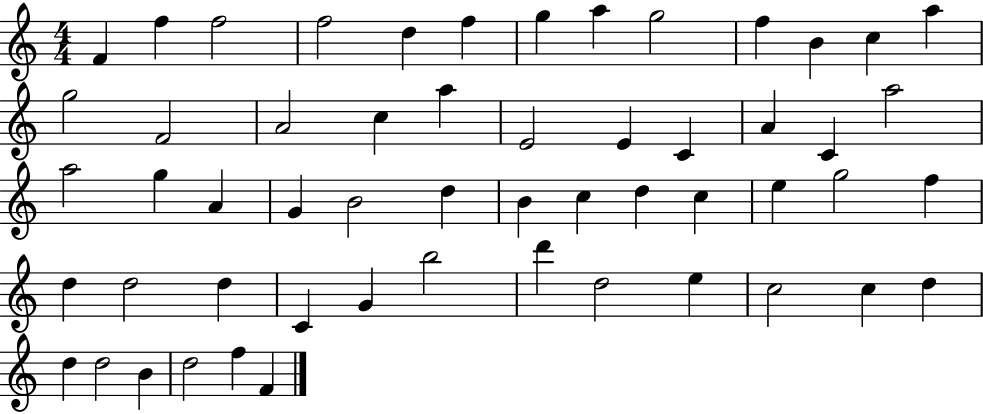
F4/q F5/q F5/h F5/h D5/q F5/q G5/q A5/q G5/h F5/q B4/q C5/q A5/q G5/h F4/h A4/h C5/q A5/q E4/h E4/q C4/q A4/q C4/q A5/h A5/h G5/q A4/q G4/q B4/h D5/q B4/q C5/q D5/q C5/q E5/q G5/h F5/q D5/q D5/h D5/q C4/q G4/q B5/h D6/q D5/h E5/q C5/h C5/q D5/q D5/q D5/h B4/q D5/h F5/q F4/q